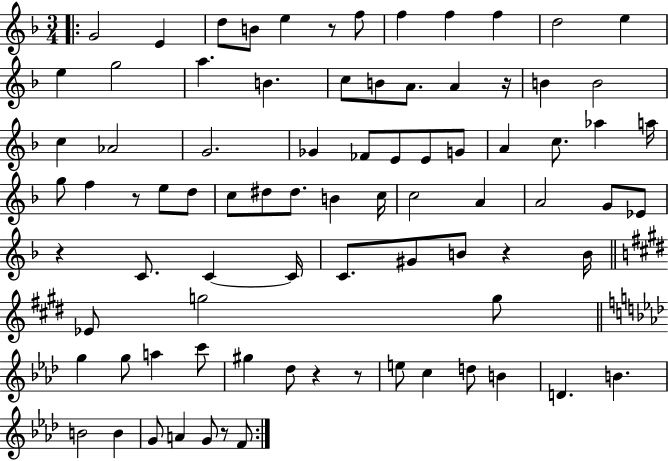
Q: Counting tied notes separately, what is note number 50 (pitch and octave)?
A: C4